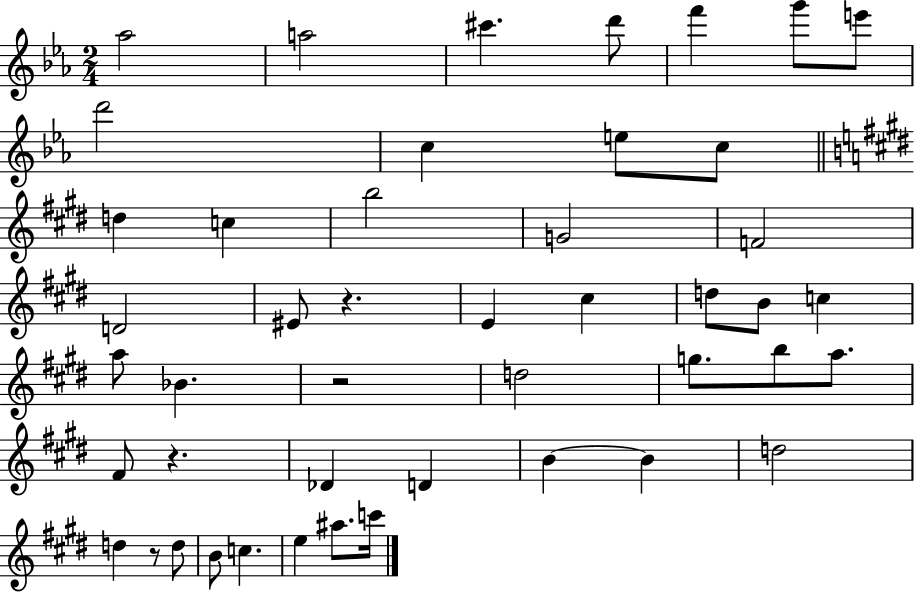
Ab5/h A5/h C#6/q. D6/e F6/q G6/e E6/e D6/h C5/q E5/e C5/e D5/q C5/q B5/h G4/h F4/h D4/h E#4/e R/q. E4/q C#5/q D5/e B4/e C5/q A5/e Bb4/q. R/h D5/h G5/e. B5/e A5/e. F#4/e R/q. Db4/q D4/q B4/q B4/q D5/h D5/q R/e D5/e B4/e C5/q. E5/q A#5/e. C6/s